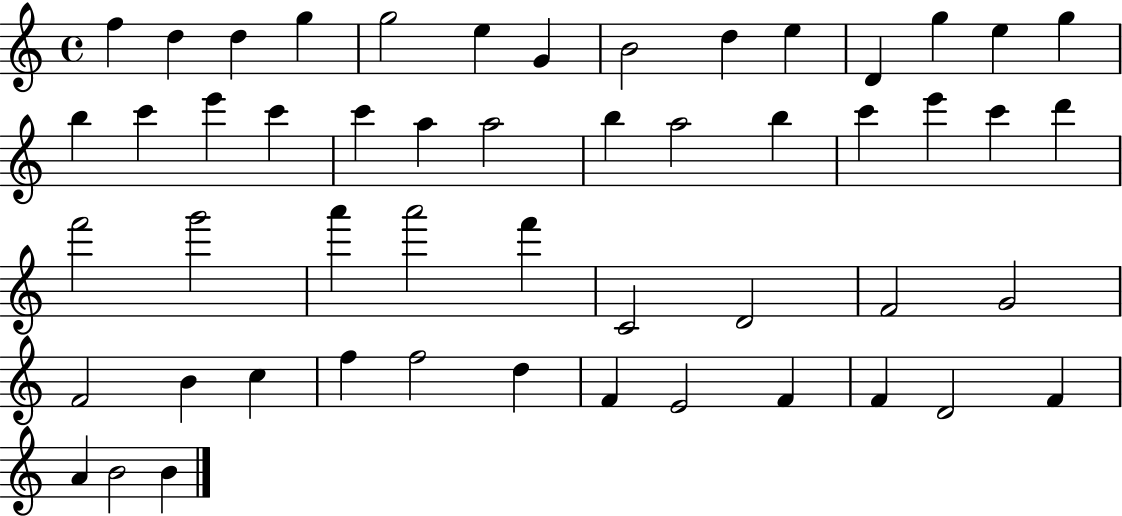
{
  \clef treble
  \time 4/4
  \defaultTimeSignature
  \key c \major
  f''4 d''4 d''4 g''4 | g''2 e''4 g'4 | b'2 d''4 e''4 | d'4 g''4 e''4 g''4 | \break b''4 c'''4 e'''4 c'''4 | c'''4 a''4 a''2 | b''4 a''2 b''4 | c'''4 e'''4 c'''4 d'''4 | \break f'''2 g'''2 | a'''4 a'''2 f'''4 | c'2 d'2 | f'2 g'2 | \break f'2 b'4 c''4 | f''4 f''2 d''4 | f'4 e'2 f'4 | f'4 d'2 f'4 | \break a'4 b'2 b'4 | \bar "|."
}